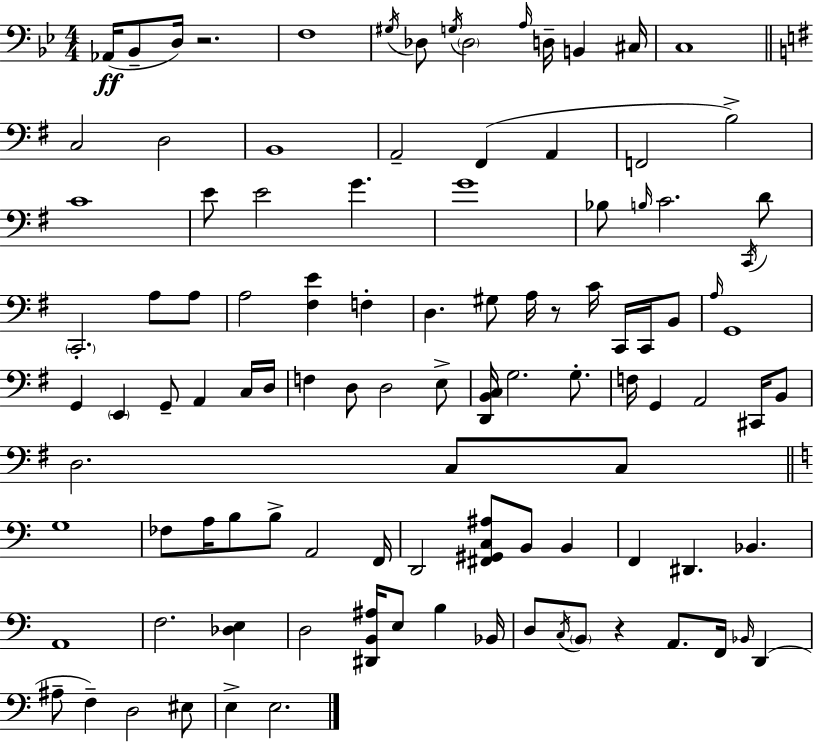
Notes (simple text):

Ab2/s Bb2/e D3/s R/h. F3/w {G#3/s} Db3/e {G3/s} Db3/h {A3/s} D3/s B2/q C#3/s C3/w C3/h D3/h B2/w A2/h F#2/q A2/q F2/h B3/h C4/w E4/e E4/h G4/q. G4/w Bb3/e {B3/s} C4/h. {C2/s} D4/e C2/h. A3/e A3/e A3/h [F#3,E4]/q F3/q D3/q. G#3/e A3/s R/e C4/s C2/s C2/s B2/e {A3/s} G2/w G2/q E2/q G2/e A2/q C3/s D3/s F3/q D3/e D3/h E3/e [D2,B2,C3]/s G3/h. G3/e. F3/s G2/q A2/h C#2/s B2/e D3/h. C3/e C3/e G3/w Fb3/e A3/s B3/e B3/e A2/h F2/s D2/h [F#2,G#2,C3,A#3]/e B2/e B2/q F2/q D#2/q. Bb2/q. A2/w F3/h. [Db3,E3]/q D3/h [D#2,B2,A#3]/s E3/e B3/q Bb2/s D3/e {C3/s} B2/e R/q A2/e. F2/s {Bb2/s} D2/q A#3/e F3/q D3/h E#3/e E3/q E3/h.